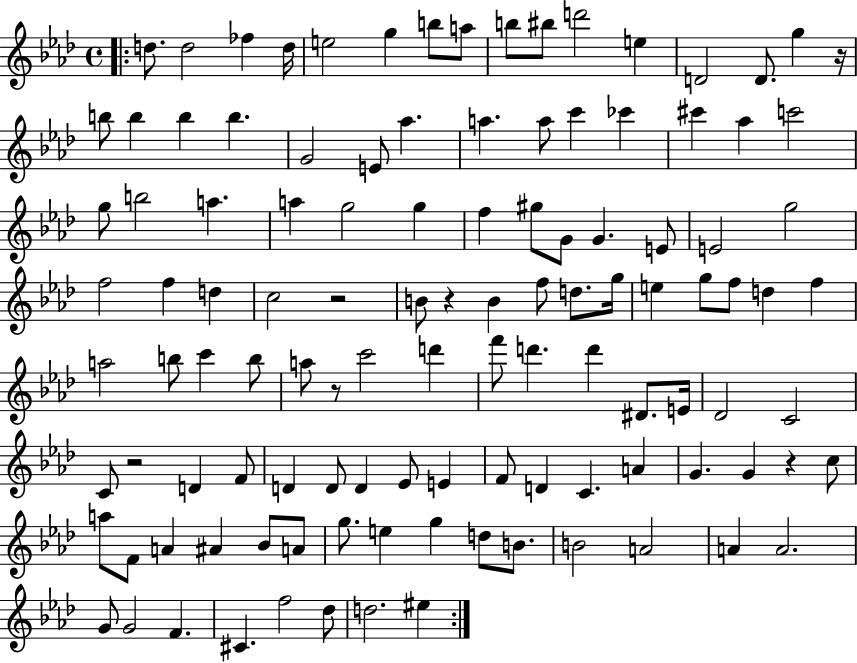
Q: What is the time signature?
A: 4/4